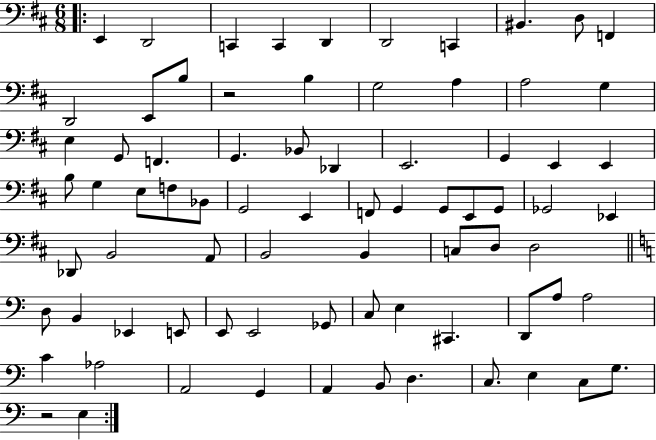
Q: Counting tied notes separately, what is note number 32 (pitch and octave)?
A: F3